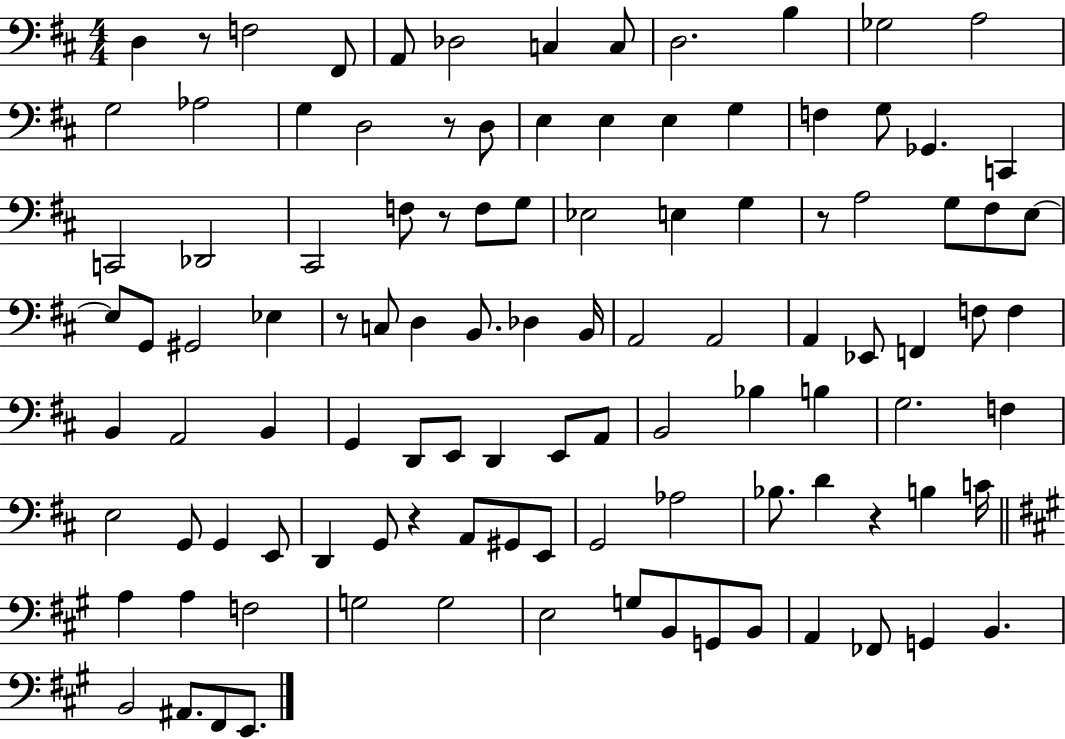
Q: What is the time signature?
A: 4/4